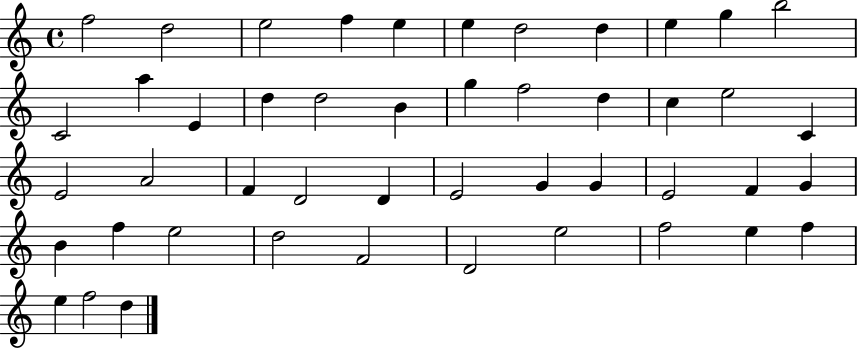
{
  \clef treble
  \time 4/4
  \defaultTimeSignature
  \key c \major
  f''2 d''2 | e''2 f''4 e''4 | e''4 d''2 d''4 | e''4 g''4 b''2 | \break c'2 a''4 e'4 | d''4 d''2 b'4 | g''4 f''2 d''4 | c''4 e''2 c'4 | \break e'2 a'2 | f'4 d'2 d'4 | e'2 g'4 g'4 | e'2 f'4 g'4 | \break b'4 f''4 e''2 | d''2 f'2 | d'2 e''2 | f''2 e''4 f''4 | \break e''4 f''2 d''4 | \bar "|."
}